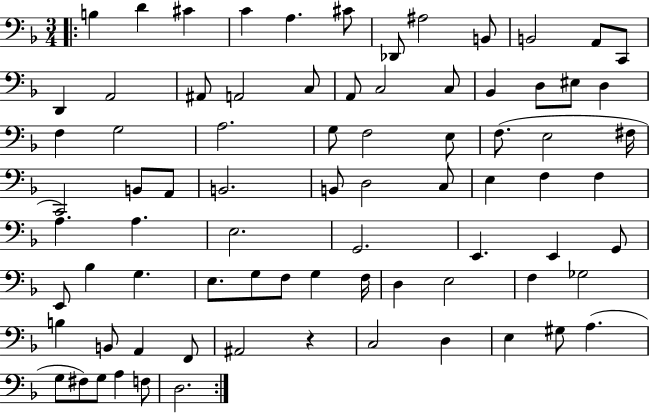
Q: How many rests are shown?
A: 1